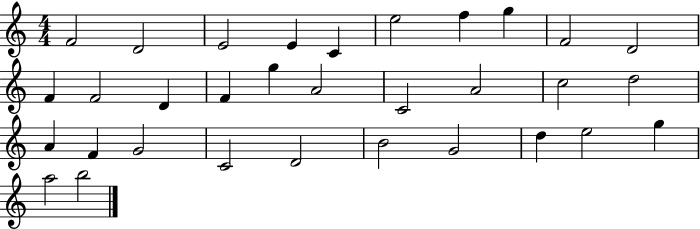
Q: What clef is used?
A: treble